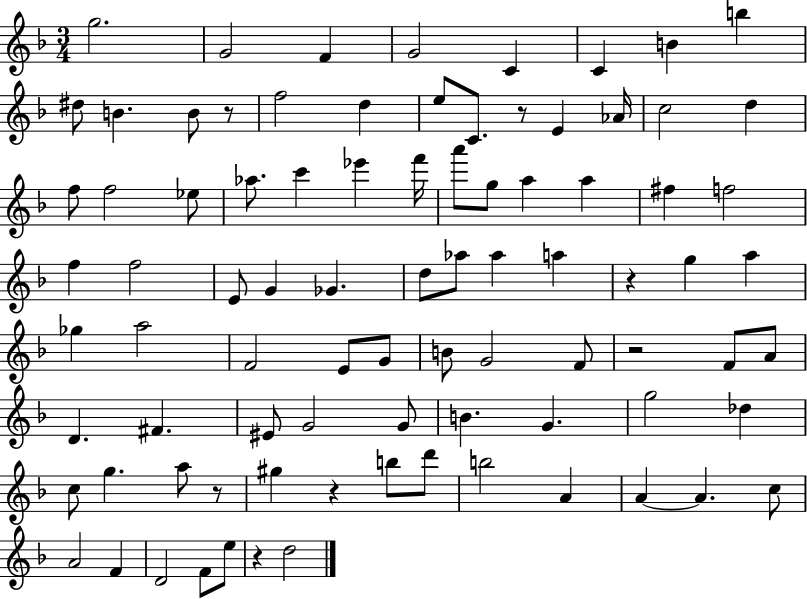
{
  \clef treble
  \numericTimeSignature
  \time 3/4
  \key f \major
  g''2. | g'2 f'4 | g'2 c'4 | c'4 b'4 b''4 | \break dis''8 b'4. b'8 r8 | f''2 d''4 | e''8 c'8. r8 e'4 aes'16 | c''2 d''4 | \break f''8 f''2 ees''8 | aes''8. c'''4 ees'''4 f'''16 | a'''8 g''8 a''4 a''4 | fis''4 f''2 | \break f''4 f''2 | e'8 g'4 ges'4. | d''8 aes''8 aes''4 a''4 | r4 g''4 a''4 | \break ges''4 a''2 | f'2 e'8 g'8 | b'8 g'2 f'8 | r2 f'8 a'8 | \break d'4. fis'4. | eis'8 g'2 g'8 | b'4. g'4. | g''2 des''4 | \break c''8 g''4. a''8 r8 | gis''4 r4 b''8 d'''8 | b''2 a'4 | a'4~ a'4. c''8 | \break a'2 f'4 | d'2 f'8 e''8 | r4 d''2 | \bar "|."
}